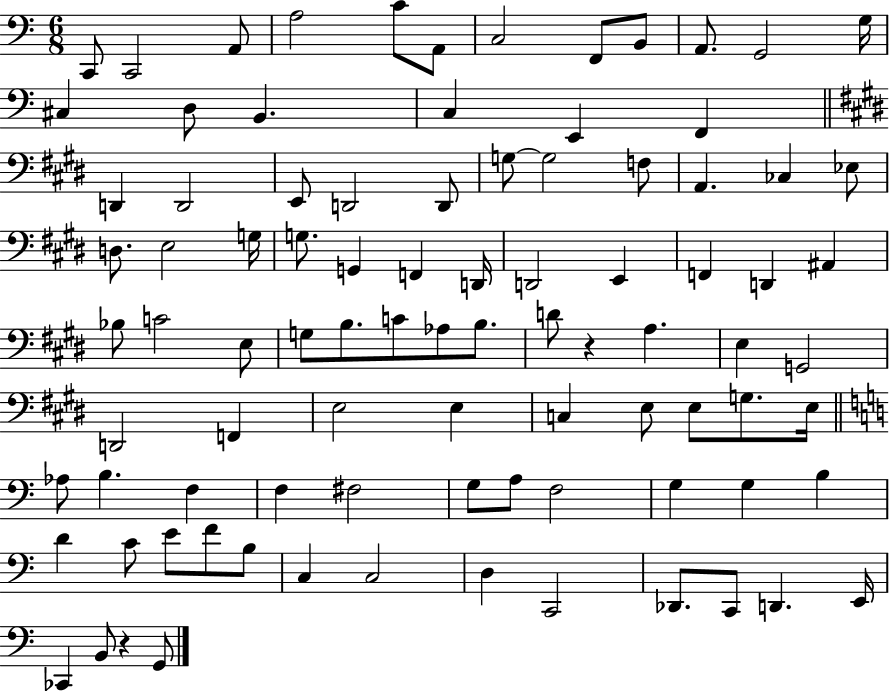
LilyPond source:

{
  \clef bass
  \numericTimeSignature
  \time 6/8
  \key c \major
  c,8 c,2 a,8 | a2 c'8 a,8 | c2 f,8 b,8 | a,8. g,2 g16 | \break cis4 d8 b,4. | c4 e,4 f,4 | \bar "||" \break \key e \major d,4 d,2 | e,8 d,2 d,8 | g8~ g2 f8 | a,4. ces4 ees8 | \break d8. e2 g16 | g8. g,4 f,4 d,16 | d,2 e,4 | f,4 d,4 ais,4 | \break bes8 c'2 e8 | g8 b8. c'8 aes8 b8. | d'8 r4 a4. | e4 g,2 | \break d,2 f,4 | e2 e4 | c4 e8 e8 g8. e16 | \bar "||" \break \key c \major aes8 b4. f4 | f4 fis2 | g8 a8 f2 | g4 g4 b4 | \break d'4 c'8 e'8 f'8 b8 | c4 c2 | d4 c,2 | des,8. c,8 d,4. e,16 | \break ces,4 b,8 r4 g,8 | \bar "|."
}